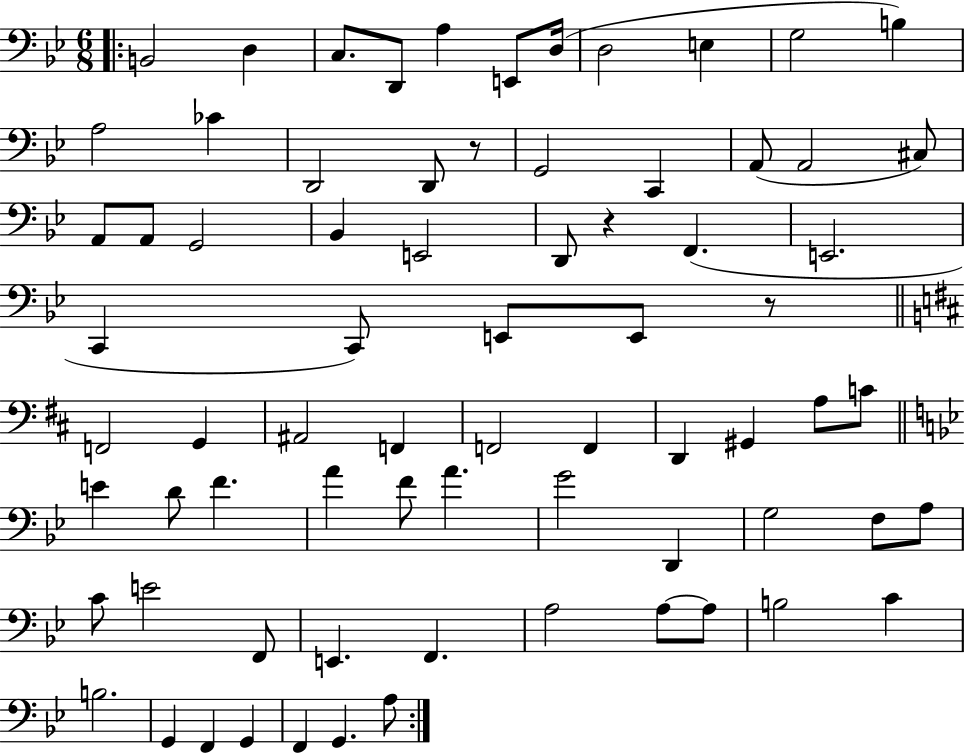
B2/h D3/q C3/e. D2/e A3/q E2/e D3/s D3/h E3/q G3/h B3/q A3/h Cb4/q D2/h D2/e R/e G2/h C2/q A2/e A2/h C#3/e A2/e A2/e G2/h Bb2/q E2/h D2/e R/q F2/q. E2/h. C2/q C2/e E2/e E2/e R/e F2/h G2/q A#2/h F2/q F2/h F2/q D2/q G#2/q A3/e C4/e E4/q D4/e F4/q. A4/q F4/e A4/q. G4/h D2/q G3/h F3/e A3/e C4/e E4/h F2/e E2/q. F2/q. A3/h A3/e A3/e B3/h C4/q B3/h. G2/q F2/q G2/q F2/q G2/q. A3/e